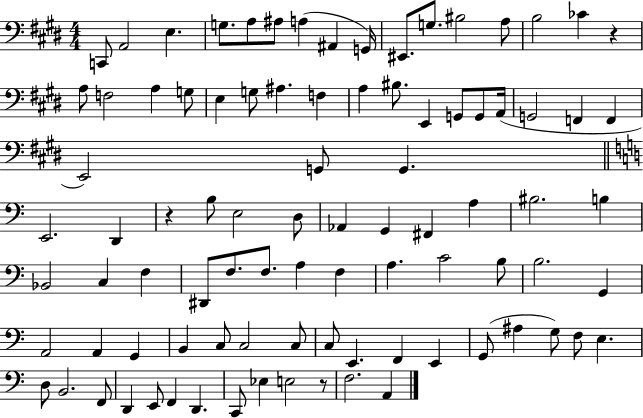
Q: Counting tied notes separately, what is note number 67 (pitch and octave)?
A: C3